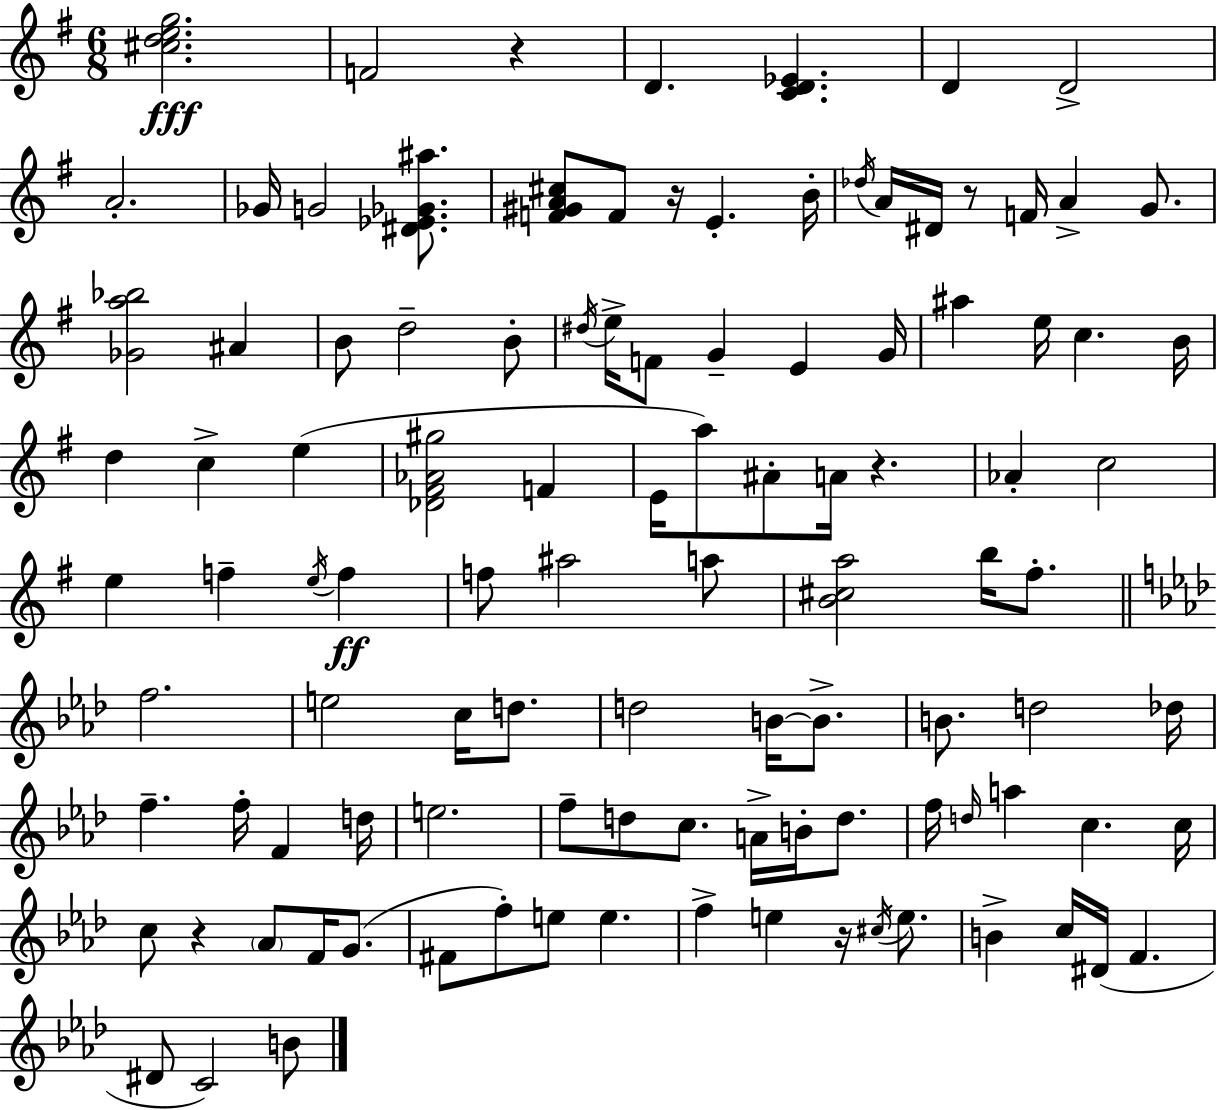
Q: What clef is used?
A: treble